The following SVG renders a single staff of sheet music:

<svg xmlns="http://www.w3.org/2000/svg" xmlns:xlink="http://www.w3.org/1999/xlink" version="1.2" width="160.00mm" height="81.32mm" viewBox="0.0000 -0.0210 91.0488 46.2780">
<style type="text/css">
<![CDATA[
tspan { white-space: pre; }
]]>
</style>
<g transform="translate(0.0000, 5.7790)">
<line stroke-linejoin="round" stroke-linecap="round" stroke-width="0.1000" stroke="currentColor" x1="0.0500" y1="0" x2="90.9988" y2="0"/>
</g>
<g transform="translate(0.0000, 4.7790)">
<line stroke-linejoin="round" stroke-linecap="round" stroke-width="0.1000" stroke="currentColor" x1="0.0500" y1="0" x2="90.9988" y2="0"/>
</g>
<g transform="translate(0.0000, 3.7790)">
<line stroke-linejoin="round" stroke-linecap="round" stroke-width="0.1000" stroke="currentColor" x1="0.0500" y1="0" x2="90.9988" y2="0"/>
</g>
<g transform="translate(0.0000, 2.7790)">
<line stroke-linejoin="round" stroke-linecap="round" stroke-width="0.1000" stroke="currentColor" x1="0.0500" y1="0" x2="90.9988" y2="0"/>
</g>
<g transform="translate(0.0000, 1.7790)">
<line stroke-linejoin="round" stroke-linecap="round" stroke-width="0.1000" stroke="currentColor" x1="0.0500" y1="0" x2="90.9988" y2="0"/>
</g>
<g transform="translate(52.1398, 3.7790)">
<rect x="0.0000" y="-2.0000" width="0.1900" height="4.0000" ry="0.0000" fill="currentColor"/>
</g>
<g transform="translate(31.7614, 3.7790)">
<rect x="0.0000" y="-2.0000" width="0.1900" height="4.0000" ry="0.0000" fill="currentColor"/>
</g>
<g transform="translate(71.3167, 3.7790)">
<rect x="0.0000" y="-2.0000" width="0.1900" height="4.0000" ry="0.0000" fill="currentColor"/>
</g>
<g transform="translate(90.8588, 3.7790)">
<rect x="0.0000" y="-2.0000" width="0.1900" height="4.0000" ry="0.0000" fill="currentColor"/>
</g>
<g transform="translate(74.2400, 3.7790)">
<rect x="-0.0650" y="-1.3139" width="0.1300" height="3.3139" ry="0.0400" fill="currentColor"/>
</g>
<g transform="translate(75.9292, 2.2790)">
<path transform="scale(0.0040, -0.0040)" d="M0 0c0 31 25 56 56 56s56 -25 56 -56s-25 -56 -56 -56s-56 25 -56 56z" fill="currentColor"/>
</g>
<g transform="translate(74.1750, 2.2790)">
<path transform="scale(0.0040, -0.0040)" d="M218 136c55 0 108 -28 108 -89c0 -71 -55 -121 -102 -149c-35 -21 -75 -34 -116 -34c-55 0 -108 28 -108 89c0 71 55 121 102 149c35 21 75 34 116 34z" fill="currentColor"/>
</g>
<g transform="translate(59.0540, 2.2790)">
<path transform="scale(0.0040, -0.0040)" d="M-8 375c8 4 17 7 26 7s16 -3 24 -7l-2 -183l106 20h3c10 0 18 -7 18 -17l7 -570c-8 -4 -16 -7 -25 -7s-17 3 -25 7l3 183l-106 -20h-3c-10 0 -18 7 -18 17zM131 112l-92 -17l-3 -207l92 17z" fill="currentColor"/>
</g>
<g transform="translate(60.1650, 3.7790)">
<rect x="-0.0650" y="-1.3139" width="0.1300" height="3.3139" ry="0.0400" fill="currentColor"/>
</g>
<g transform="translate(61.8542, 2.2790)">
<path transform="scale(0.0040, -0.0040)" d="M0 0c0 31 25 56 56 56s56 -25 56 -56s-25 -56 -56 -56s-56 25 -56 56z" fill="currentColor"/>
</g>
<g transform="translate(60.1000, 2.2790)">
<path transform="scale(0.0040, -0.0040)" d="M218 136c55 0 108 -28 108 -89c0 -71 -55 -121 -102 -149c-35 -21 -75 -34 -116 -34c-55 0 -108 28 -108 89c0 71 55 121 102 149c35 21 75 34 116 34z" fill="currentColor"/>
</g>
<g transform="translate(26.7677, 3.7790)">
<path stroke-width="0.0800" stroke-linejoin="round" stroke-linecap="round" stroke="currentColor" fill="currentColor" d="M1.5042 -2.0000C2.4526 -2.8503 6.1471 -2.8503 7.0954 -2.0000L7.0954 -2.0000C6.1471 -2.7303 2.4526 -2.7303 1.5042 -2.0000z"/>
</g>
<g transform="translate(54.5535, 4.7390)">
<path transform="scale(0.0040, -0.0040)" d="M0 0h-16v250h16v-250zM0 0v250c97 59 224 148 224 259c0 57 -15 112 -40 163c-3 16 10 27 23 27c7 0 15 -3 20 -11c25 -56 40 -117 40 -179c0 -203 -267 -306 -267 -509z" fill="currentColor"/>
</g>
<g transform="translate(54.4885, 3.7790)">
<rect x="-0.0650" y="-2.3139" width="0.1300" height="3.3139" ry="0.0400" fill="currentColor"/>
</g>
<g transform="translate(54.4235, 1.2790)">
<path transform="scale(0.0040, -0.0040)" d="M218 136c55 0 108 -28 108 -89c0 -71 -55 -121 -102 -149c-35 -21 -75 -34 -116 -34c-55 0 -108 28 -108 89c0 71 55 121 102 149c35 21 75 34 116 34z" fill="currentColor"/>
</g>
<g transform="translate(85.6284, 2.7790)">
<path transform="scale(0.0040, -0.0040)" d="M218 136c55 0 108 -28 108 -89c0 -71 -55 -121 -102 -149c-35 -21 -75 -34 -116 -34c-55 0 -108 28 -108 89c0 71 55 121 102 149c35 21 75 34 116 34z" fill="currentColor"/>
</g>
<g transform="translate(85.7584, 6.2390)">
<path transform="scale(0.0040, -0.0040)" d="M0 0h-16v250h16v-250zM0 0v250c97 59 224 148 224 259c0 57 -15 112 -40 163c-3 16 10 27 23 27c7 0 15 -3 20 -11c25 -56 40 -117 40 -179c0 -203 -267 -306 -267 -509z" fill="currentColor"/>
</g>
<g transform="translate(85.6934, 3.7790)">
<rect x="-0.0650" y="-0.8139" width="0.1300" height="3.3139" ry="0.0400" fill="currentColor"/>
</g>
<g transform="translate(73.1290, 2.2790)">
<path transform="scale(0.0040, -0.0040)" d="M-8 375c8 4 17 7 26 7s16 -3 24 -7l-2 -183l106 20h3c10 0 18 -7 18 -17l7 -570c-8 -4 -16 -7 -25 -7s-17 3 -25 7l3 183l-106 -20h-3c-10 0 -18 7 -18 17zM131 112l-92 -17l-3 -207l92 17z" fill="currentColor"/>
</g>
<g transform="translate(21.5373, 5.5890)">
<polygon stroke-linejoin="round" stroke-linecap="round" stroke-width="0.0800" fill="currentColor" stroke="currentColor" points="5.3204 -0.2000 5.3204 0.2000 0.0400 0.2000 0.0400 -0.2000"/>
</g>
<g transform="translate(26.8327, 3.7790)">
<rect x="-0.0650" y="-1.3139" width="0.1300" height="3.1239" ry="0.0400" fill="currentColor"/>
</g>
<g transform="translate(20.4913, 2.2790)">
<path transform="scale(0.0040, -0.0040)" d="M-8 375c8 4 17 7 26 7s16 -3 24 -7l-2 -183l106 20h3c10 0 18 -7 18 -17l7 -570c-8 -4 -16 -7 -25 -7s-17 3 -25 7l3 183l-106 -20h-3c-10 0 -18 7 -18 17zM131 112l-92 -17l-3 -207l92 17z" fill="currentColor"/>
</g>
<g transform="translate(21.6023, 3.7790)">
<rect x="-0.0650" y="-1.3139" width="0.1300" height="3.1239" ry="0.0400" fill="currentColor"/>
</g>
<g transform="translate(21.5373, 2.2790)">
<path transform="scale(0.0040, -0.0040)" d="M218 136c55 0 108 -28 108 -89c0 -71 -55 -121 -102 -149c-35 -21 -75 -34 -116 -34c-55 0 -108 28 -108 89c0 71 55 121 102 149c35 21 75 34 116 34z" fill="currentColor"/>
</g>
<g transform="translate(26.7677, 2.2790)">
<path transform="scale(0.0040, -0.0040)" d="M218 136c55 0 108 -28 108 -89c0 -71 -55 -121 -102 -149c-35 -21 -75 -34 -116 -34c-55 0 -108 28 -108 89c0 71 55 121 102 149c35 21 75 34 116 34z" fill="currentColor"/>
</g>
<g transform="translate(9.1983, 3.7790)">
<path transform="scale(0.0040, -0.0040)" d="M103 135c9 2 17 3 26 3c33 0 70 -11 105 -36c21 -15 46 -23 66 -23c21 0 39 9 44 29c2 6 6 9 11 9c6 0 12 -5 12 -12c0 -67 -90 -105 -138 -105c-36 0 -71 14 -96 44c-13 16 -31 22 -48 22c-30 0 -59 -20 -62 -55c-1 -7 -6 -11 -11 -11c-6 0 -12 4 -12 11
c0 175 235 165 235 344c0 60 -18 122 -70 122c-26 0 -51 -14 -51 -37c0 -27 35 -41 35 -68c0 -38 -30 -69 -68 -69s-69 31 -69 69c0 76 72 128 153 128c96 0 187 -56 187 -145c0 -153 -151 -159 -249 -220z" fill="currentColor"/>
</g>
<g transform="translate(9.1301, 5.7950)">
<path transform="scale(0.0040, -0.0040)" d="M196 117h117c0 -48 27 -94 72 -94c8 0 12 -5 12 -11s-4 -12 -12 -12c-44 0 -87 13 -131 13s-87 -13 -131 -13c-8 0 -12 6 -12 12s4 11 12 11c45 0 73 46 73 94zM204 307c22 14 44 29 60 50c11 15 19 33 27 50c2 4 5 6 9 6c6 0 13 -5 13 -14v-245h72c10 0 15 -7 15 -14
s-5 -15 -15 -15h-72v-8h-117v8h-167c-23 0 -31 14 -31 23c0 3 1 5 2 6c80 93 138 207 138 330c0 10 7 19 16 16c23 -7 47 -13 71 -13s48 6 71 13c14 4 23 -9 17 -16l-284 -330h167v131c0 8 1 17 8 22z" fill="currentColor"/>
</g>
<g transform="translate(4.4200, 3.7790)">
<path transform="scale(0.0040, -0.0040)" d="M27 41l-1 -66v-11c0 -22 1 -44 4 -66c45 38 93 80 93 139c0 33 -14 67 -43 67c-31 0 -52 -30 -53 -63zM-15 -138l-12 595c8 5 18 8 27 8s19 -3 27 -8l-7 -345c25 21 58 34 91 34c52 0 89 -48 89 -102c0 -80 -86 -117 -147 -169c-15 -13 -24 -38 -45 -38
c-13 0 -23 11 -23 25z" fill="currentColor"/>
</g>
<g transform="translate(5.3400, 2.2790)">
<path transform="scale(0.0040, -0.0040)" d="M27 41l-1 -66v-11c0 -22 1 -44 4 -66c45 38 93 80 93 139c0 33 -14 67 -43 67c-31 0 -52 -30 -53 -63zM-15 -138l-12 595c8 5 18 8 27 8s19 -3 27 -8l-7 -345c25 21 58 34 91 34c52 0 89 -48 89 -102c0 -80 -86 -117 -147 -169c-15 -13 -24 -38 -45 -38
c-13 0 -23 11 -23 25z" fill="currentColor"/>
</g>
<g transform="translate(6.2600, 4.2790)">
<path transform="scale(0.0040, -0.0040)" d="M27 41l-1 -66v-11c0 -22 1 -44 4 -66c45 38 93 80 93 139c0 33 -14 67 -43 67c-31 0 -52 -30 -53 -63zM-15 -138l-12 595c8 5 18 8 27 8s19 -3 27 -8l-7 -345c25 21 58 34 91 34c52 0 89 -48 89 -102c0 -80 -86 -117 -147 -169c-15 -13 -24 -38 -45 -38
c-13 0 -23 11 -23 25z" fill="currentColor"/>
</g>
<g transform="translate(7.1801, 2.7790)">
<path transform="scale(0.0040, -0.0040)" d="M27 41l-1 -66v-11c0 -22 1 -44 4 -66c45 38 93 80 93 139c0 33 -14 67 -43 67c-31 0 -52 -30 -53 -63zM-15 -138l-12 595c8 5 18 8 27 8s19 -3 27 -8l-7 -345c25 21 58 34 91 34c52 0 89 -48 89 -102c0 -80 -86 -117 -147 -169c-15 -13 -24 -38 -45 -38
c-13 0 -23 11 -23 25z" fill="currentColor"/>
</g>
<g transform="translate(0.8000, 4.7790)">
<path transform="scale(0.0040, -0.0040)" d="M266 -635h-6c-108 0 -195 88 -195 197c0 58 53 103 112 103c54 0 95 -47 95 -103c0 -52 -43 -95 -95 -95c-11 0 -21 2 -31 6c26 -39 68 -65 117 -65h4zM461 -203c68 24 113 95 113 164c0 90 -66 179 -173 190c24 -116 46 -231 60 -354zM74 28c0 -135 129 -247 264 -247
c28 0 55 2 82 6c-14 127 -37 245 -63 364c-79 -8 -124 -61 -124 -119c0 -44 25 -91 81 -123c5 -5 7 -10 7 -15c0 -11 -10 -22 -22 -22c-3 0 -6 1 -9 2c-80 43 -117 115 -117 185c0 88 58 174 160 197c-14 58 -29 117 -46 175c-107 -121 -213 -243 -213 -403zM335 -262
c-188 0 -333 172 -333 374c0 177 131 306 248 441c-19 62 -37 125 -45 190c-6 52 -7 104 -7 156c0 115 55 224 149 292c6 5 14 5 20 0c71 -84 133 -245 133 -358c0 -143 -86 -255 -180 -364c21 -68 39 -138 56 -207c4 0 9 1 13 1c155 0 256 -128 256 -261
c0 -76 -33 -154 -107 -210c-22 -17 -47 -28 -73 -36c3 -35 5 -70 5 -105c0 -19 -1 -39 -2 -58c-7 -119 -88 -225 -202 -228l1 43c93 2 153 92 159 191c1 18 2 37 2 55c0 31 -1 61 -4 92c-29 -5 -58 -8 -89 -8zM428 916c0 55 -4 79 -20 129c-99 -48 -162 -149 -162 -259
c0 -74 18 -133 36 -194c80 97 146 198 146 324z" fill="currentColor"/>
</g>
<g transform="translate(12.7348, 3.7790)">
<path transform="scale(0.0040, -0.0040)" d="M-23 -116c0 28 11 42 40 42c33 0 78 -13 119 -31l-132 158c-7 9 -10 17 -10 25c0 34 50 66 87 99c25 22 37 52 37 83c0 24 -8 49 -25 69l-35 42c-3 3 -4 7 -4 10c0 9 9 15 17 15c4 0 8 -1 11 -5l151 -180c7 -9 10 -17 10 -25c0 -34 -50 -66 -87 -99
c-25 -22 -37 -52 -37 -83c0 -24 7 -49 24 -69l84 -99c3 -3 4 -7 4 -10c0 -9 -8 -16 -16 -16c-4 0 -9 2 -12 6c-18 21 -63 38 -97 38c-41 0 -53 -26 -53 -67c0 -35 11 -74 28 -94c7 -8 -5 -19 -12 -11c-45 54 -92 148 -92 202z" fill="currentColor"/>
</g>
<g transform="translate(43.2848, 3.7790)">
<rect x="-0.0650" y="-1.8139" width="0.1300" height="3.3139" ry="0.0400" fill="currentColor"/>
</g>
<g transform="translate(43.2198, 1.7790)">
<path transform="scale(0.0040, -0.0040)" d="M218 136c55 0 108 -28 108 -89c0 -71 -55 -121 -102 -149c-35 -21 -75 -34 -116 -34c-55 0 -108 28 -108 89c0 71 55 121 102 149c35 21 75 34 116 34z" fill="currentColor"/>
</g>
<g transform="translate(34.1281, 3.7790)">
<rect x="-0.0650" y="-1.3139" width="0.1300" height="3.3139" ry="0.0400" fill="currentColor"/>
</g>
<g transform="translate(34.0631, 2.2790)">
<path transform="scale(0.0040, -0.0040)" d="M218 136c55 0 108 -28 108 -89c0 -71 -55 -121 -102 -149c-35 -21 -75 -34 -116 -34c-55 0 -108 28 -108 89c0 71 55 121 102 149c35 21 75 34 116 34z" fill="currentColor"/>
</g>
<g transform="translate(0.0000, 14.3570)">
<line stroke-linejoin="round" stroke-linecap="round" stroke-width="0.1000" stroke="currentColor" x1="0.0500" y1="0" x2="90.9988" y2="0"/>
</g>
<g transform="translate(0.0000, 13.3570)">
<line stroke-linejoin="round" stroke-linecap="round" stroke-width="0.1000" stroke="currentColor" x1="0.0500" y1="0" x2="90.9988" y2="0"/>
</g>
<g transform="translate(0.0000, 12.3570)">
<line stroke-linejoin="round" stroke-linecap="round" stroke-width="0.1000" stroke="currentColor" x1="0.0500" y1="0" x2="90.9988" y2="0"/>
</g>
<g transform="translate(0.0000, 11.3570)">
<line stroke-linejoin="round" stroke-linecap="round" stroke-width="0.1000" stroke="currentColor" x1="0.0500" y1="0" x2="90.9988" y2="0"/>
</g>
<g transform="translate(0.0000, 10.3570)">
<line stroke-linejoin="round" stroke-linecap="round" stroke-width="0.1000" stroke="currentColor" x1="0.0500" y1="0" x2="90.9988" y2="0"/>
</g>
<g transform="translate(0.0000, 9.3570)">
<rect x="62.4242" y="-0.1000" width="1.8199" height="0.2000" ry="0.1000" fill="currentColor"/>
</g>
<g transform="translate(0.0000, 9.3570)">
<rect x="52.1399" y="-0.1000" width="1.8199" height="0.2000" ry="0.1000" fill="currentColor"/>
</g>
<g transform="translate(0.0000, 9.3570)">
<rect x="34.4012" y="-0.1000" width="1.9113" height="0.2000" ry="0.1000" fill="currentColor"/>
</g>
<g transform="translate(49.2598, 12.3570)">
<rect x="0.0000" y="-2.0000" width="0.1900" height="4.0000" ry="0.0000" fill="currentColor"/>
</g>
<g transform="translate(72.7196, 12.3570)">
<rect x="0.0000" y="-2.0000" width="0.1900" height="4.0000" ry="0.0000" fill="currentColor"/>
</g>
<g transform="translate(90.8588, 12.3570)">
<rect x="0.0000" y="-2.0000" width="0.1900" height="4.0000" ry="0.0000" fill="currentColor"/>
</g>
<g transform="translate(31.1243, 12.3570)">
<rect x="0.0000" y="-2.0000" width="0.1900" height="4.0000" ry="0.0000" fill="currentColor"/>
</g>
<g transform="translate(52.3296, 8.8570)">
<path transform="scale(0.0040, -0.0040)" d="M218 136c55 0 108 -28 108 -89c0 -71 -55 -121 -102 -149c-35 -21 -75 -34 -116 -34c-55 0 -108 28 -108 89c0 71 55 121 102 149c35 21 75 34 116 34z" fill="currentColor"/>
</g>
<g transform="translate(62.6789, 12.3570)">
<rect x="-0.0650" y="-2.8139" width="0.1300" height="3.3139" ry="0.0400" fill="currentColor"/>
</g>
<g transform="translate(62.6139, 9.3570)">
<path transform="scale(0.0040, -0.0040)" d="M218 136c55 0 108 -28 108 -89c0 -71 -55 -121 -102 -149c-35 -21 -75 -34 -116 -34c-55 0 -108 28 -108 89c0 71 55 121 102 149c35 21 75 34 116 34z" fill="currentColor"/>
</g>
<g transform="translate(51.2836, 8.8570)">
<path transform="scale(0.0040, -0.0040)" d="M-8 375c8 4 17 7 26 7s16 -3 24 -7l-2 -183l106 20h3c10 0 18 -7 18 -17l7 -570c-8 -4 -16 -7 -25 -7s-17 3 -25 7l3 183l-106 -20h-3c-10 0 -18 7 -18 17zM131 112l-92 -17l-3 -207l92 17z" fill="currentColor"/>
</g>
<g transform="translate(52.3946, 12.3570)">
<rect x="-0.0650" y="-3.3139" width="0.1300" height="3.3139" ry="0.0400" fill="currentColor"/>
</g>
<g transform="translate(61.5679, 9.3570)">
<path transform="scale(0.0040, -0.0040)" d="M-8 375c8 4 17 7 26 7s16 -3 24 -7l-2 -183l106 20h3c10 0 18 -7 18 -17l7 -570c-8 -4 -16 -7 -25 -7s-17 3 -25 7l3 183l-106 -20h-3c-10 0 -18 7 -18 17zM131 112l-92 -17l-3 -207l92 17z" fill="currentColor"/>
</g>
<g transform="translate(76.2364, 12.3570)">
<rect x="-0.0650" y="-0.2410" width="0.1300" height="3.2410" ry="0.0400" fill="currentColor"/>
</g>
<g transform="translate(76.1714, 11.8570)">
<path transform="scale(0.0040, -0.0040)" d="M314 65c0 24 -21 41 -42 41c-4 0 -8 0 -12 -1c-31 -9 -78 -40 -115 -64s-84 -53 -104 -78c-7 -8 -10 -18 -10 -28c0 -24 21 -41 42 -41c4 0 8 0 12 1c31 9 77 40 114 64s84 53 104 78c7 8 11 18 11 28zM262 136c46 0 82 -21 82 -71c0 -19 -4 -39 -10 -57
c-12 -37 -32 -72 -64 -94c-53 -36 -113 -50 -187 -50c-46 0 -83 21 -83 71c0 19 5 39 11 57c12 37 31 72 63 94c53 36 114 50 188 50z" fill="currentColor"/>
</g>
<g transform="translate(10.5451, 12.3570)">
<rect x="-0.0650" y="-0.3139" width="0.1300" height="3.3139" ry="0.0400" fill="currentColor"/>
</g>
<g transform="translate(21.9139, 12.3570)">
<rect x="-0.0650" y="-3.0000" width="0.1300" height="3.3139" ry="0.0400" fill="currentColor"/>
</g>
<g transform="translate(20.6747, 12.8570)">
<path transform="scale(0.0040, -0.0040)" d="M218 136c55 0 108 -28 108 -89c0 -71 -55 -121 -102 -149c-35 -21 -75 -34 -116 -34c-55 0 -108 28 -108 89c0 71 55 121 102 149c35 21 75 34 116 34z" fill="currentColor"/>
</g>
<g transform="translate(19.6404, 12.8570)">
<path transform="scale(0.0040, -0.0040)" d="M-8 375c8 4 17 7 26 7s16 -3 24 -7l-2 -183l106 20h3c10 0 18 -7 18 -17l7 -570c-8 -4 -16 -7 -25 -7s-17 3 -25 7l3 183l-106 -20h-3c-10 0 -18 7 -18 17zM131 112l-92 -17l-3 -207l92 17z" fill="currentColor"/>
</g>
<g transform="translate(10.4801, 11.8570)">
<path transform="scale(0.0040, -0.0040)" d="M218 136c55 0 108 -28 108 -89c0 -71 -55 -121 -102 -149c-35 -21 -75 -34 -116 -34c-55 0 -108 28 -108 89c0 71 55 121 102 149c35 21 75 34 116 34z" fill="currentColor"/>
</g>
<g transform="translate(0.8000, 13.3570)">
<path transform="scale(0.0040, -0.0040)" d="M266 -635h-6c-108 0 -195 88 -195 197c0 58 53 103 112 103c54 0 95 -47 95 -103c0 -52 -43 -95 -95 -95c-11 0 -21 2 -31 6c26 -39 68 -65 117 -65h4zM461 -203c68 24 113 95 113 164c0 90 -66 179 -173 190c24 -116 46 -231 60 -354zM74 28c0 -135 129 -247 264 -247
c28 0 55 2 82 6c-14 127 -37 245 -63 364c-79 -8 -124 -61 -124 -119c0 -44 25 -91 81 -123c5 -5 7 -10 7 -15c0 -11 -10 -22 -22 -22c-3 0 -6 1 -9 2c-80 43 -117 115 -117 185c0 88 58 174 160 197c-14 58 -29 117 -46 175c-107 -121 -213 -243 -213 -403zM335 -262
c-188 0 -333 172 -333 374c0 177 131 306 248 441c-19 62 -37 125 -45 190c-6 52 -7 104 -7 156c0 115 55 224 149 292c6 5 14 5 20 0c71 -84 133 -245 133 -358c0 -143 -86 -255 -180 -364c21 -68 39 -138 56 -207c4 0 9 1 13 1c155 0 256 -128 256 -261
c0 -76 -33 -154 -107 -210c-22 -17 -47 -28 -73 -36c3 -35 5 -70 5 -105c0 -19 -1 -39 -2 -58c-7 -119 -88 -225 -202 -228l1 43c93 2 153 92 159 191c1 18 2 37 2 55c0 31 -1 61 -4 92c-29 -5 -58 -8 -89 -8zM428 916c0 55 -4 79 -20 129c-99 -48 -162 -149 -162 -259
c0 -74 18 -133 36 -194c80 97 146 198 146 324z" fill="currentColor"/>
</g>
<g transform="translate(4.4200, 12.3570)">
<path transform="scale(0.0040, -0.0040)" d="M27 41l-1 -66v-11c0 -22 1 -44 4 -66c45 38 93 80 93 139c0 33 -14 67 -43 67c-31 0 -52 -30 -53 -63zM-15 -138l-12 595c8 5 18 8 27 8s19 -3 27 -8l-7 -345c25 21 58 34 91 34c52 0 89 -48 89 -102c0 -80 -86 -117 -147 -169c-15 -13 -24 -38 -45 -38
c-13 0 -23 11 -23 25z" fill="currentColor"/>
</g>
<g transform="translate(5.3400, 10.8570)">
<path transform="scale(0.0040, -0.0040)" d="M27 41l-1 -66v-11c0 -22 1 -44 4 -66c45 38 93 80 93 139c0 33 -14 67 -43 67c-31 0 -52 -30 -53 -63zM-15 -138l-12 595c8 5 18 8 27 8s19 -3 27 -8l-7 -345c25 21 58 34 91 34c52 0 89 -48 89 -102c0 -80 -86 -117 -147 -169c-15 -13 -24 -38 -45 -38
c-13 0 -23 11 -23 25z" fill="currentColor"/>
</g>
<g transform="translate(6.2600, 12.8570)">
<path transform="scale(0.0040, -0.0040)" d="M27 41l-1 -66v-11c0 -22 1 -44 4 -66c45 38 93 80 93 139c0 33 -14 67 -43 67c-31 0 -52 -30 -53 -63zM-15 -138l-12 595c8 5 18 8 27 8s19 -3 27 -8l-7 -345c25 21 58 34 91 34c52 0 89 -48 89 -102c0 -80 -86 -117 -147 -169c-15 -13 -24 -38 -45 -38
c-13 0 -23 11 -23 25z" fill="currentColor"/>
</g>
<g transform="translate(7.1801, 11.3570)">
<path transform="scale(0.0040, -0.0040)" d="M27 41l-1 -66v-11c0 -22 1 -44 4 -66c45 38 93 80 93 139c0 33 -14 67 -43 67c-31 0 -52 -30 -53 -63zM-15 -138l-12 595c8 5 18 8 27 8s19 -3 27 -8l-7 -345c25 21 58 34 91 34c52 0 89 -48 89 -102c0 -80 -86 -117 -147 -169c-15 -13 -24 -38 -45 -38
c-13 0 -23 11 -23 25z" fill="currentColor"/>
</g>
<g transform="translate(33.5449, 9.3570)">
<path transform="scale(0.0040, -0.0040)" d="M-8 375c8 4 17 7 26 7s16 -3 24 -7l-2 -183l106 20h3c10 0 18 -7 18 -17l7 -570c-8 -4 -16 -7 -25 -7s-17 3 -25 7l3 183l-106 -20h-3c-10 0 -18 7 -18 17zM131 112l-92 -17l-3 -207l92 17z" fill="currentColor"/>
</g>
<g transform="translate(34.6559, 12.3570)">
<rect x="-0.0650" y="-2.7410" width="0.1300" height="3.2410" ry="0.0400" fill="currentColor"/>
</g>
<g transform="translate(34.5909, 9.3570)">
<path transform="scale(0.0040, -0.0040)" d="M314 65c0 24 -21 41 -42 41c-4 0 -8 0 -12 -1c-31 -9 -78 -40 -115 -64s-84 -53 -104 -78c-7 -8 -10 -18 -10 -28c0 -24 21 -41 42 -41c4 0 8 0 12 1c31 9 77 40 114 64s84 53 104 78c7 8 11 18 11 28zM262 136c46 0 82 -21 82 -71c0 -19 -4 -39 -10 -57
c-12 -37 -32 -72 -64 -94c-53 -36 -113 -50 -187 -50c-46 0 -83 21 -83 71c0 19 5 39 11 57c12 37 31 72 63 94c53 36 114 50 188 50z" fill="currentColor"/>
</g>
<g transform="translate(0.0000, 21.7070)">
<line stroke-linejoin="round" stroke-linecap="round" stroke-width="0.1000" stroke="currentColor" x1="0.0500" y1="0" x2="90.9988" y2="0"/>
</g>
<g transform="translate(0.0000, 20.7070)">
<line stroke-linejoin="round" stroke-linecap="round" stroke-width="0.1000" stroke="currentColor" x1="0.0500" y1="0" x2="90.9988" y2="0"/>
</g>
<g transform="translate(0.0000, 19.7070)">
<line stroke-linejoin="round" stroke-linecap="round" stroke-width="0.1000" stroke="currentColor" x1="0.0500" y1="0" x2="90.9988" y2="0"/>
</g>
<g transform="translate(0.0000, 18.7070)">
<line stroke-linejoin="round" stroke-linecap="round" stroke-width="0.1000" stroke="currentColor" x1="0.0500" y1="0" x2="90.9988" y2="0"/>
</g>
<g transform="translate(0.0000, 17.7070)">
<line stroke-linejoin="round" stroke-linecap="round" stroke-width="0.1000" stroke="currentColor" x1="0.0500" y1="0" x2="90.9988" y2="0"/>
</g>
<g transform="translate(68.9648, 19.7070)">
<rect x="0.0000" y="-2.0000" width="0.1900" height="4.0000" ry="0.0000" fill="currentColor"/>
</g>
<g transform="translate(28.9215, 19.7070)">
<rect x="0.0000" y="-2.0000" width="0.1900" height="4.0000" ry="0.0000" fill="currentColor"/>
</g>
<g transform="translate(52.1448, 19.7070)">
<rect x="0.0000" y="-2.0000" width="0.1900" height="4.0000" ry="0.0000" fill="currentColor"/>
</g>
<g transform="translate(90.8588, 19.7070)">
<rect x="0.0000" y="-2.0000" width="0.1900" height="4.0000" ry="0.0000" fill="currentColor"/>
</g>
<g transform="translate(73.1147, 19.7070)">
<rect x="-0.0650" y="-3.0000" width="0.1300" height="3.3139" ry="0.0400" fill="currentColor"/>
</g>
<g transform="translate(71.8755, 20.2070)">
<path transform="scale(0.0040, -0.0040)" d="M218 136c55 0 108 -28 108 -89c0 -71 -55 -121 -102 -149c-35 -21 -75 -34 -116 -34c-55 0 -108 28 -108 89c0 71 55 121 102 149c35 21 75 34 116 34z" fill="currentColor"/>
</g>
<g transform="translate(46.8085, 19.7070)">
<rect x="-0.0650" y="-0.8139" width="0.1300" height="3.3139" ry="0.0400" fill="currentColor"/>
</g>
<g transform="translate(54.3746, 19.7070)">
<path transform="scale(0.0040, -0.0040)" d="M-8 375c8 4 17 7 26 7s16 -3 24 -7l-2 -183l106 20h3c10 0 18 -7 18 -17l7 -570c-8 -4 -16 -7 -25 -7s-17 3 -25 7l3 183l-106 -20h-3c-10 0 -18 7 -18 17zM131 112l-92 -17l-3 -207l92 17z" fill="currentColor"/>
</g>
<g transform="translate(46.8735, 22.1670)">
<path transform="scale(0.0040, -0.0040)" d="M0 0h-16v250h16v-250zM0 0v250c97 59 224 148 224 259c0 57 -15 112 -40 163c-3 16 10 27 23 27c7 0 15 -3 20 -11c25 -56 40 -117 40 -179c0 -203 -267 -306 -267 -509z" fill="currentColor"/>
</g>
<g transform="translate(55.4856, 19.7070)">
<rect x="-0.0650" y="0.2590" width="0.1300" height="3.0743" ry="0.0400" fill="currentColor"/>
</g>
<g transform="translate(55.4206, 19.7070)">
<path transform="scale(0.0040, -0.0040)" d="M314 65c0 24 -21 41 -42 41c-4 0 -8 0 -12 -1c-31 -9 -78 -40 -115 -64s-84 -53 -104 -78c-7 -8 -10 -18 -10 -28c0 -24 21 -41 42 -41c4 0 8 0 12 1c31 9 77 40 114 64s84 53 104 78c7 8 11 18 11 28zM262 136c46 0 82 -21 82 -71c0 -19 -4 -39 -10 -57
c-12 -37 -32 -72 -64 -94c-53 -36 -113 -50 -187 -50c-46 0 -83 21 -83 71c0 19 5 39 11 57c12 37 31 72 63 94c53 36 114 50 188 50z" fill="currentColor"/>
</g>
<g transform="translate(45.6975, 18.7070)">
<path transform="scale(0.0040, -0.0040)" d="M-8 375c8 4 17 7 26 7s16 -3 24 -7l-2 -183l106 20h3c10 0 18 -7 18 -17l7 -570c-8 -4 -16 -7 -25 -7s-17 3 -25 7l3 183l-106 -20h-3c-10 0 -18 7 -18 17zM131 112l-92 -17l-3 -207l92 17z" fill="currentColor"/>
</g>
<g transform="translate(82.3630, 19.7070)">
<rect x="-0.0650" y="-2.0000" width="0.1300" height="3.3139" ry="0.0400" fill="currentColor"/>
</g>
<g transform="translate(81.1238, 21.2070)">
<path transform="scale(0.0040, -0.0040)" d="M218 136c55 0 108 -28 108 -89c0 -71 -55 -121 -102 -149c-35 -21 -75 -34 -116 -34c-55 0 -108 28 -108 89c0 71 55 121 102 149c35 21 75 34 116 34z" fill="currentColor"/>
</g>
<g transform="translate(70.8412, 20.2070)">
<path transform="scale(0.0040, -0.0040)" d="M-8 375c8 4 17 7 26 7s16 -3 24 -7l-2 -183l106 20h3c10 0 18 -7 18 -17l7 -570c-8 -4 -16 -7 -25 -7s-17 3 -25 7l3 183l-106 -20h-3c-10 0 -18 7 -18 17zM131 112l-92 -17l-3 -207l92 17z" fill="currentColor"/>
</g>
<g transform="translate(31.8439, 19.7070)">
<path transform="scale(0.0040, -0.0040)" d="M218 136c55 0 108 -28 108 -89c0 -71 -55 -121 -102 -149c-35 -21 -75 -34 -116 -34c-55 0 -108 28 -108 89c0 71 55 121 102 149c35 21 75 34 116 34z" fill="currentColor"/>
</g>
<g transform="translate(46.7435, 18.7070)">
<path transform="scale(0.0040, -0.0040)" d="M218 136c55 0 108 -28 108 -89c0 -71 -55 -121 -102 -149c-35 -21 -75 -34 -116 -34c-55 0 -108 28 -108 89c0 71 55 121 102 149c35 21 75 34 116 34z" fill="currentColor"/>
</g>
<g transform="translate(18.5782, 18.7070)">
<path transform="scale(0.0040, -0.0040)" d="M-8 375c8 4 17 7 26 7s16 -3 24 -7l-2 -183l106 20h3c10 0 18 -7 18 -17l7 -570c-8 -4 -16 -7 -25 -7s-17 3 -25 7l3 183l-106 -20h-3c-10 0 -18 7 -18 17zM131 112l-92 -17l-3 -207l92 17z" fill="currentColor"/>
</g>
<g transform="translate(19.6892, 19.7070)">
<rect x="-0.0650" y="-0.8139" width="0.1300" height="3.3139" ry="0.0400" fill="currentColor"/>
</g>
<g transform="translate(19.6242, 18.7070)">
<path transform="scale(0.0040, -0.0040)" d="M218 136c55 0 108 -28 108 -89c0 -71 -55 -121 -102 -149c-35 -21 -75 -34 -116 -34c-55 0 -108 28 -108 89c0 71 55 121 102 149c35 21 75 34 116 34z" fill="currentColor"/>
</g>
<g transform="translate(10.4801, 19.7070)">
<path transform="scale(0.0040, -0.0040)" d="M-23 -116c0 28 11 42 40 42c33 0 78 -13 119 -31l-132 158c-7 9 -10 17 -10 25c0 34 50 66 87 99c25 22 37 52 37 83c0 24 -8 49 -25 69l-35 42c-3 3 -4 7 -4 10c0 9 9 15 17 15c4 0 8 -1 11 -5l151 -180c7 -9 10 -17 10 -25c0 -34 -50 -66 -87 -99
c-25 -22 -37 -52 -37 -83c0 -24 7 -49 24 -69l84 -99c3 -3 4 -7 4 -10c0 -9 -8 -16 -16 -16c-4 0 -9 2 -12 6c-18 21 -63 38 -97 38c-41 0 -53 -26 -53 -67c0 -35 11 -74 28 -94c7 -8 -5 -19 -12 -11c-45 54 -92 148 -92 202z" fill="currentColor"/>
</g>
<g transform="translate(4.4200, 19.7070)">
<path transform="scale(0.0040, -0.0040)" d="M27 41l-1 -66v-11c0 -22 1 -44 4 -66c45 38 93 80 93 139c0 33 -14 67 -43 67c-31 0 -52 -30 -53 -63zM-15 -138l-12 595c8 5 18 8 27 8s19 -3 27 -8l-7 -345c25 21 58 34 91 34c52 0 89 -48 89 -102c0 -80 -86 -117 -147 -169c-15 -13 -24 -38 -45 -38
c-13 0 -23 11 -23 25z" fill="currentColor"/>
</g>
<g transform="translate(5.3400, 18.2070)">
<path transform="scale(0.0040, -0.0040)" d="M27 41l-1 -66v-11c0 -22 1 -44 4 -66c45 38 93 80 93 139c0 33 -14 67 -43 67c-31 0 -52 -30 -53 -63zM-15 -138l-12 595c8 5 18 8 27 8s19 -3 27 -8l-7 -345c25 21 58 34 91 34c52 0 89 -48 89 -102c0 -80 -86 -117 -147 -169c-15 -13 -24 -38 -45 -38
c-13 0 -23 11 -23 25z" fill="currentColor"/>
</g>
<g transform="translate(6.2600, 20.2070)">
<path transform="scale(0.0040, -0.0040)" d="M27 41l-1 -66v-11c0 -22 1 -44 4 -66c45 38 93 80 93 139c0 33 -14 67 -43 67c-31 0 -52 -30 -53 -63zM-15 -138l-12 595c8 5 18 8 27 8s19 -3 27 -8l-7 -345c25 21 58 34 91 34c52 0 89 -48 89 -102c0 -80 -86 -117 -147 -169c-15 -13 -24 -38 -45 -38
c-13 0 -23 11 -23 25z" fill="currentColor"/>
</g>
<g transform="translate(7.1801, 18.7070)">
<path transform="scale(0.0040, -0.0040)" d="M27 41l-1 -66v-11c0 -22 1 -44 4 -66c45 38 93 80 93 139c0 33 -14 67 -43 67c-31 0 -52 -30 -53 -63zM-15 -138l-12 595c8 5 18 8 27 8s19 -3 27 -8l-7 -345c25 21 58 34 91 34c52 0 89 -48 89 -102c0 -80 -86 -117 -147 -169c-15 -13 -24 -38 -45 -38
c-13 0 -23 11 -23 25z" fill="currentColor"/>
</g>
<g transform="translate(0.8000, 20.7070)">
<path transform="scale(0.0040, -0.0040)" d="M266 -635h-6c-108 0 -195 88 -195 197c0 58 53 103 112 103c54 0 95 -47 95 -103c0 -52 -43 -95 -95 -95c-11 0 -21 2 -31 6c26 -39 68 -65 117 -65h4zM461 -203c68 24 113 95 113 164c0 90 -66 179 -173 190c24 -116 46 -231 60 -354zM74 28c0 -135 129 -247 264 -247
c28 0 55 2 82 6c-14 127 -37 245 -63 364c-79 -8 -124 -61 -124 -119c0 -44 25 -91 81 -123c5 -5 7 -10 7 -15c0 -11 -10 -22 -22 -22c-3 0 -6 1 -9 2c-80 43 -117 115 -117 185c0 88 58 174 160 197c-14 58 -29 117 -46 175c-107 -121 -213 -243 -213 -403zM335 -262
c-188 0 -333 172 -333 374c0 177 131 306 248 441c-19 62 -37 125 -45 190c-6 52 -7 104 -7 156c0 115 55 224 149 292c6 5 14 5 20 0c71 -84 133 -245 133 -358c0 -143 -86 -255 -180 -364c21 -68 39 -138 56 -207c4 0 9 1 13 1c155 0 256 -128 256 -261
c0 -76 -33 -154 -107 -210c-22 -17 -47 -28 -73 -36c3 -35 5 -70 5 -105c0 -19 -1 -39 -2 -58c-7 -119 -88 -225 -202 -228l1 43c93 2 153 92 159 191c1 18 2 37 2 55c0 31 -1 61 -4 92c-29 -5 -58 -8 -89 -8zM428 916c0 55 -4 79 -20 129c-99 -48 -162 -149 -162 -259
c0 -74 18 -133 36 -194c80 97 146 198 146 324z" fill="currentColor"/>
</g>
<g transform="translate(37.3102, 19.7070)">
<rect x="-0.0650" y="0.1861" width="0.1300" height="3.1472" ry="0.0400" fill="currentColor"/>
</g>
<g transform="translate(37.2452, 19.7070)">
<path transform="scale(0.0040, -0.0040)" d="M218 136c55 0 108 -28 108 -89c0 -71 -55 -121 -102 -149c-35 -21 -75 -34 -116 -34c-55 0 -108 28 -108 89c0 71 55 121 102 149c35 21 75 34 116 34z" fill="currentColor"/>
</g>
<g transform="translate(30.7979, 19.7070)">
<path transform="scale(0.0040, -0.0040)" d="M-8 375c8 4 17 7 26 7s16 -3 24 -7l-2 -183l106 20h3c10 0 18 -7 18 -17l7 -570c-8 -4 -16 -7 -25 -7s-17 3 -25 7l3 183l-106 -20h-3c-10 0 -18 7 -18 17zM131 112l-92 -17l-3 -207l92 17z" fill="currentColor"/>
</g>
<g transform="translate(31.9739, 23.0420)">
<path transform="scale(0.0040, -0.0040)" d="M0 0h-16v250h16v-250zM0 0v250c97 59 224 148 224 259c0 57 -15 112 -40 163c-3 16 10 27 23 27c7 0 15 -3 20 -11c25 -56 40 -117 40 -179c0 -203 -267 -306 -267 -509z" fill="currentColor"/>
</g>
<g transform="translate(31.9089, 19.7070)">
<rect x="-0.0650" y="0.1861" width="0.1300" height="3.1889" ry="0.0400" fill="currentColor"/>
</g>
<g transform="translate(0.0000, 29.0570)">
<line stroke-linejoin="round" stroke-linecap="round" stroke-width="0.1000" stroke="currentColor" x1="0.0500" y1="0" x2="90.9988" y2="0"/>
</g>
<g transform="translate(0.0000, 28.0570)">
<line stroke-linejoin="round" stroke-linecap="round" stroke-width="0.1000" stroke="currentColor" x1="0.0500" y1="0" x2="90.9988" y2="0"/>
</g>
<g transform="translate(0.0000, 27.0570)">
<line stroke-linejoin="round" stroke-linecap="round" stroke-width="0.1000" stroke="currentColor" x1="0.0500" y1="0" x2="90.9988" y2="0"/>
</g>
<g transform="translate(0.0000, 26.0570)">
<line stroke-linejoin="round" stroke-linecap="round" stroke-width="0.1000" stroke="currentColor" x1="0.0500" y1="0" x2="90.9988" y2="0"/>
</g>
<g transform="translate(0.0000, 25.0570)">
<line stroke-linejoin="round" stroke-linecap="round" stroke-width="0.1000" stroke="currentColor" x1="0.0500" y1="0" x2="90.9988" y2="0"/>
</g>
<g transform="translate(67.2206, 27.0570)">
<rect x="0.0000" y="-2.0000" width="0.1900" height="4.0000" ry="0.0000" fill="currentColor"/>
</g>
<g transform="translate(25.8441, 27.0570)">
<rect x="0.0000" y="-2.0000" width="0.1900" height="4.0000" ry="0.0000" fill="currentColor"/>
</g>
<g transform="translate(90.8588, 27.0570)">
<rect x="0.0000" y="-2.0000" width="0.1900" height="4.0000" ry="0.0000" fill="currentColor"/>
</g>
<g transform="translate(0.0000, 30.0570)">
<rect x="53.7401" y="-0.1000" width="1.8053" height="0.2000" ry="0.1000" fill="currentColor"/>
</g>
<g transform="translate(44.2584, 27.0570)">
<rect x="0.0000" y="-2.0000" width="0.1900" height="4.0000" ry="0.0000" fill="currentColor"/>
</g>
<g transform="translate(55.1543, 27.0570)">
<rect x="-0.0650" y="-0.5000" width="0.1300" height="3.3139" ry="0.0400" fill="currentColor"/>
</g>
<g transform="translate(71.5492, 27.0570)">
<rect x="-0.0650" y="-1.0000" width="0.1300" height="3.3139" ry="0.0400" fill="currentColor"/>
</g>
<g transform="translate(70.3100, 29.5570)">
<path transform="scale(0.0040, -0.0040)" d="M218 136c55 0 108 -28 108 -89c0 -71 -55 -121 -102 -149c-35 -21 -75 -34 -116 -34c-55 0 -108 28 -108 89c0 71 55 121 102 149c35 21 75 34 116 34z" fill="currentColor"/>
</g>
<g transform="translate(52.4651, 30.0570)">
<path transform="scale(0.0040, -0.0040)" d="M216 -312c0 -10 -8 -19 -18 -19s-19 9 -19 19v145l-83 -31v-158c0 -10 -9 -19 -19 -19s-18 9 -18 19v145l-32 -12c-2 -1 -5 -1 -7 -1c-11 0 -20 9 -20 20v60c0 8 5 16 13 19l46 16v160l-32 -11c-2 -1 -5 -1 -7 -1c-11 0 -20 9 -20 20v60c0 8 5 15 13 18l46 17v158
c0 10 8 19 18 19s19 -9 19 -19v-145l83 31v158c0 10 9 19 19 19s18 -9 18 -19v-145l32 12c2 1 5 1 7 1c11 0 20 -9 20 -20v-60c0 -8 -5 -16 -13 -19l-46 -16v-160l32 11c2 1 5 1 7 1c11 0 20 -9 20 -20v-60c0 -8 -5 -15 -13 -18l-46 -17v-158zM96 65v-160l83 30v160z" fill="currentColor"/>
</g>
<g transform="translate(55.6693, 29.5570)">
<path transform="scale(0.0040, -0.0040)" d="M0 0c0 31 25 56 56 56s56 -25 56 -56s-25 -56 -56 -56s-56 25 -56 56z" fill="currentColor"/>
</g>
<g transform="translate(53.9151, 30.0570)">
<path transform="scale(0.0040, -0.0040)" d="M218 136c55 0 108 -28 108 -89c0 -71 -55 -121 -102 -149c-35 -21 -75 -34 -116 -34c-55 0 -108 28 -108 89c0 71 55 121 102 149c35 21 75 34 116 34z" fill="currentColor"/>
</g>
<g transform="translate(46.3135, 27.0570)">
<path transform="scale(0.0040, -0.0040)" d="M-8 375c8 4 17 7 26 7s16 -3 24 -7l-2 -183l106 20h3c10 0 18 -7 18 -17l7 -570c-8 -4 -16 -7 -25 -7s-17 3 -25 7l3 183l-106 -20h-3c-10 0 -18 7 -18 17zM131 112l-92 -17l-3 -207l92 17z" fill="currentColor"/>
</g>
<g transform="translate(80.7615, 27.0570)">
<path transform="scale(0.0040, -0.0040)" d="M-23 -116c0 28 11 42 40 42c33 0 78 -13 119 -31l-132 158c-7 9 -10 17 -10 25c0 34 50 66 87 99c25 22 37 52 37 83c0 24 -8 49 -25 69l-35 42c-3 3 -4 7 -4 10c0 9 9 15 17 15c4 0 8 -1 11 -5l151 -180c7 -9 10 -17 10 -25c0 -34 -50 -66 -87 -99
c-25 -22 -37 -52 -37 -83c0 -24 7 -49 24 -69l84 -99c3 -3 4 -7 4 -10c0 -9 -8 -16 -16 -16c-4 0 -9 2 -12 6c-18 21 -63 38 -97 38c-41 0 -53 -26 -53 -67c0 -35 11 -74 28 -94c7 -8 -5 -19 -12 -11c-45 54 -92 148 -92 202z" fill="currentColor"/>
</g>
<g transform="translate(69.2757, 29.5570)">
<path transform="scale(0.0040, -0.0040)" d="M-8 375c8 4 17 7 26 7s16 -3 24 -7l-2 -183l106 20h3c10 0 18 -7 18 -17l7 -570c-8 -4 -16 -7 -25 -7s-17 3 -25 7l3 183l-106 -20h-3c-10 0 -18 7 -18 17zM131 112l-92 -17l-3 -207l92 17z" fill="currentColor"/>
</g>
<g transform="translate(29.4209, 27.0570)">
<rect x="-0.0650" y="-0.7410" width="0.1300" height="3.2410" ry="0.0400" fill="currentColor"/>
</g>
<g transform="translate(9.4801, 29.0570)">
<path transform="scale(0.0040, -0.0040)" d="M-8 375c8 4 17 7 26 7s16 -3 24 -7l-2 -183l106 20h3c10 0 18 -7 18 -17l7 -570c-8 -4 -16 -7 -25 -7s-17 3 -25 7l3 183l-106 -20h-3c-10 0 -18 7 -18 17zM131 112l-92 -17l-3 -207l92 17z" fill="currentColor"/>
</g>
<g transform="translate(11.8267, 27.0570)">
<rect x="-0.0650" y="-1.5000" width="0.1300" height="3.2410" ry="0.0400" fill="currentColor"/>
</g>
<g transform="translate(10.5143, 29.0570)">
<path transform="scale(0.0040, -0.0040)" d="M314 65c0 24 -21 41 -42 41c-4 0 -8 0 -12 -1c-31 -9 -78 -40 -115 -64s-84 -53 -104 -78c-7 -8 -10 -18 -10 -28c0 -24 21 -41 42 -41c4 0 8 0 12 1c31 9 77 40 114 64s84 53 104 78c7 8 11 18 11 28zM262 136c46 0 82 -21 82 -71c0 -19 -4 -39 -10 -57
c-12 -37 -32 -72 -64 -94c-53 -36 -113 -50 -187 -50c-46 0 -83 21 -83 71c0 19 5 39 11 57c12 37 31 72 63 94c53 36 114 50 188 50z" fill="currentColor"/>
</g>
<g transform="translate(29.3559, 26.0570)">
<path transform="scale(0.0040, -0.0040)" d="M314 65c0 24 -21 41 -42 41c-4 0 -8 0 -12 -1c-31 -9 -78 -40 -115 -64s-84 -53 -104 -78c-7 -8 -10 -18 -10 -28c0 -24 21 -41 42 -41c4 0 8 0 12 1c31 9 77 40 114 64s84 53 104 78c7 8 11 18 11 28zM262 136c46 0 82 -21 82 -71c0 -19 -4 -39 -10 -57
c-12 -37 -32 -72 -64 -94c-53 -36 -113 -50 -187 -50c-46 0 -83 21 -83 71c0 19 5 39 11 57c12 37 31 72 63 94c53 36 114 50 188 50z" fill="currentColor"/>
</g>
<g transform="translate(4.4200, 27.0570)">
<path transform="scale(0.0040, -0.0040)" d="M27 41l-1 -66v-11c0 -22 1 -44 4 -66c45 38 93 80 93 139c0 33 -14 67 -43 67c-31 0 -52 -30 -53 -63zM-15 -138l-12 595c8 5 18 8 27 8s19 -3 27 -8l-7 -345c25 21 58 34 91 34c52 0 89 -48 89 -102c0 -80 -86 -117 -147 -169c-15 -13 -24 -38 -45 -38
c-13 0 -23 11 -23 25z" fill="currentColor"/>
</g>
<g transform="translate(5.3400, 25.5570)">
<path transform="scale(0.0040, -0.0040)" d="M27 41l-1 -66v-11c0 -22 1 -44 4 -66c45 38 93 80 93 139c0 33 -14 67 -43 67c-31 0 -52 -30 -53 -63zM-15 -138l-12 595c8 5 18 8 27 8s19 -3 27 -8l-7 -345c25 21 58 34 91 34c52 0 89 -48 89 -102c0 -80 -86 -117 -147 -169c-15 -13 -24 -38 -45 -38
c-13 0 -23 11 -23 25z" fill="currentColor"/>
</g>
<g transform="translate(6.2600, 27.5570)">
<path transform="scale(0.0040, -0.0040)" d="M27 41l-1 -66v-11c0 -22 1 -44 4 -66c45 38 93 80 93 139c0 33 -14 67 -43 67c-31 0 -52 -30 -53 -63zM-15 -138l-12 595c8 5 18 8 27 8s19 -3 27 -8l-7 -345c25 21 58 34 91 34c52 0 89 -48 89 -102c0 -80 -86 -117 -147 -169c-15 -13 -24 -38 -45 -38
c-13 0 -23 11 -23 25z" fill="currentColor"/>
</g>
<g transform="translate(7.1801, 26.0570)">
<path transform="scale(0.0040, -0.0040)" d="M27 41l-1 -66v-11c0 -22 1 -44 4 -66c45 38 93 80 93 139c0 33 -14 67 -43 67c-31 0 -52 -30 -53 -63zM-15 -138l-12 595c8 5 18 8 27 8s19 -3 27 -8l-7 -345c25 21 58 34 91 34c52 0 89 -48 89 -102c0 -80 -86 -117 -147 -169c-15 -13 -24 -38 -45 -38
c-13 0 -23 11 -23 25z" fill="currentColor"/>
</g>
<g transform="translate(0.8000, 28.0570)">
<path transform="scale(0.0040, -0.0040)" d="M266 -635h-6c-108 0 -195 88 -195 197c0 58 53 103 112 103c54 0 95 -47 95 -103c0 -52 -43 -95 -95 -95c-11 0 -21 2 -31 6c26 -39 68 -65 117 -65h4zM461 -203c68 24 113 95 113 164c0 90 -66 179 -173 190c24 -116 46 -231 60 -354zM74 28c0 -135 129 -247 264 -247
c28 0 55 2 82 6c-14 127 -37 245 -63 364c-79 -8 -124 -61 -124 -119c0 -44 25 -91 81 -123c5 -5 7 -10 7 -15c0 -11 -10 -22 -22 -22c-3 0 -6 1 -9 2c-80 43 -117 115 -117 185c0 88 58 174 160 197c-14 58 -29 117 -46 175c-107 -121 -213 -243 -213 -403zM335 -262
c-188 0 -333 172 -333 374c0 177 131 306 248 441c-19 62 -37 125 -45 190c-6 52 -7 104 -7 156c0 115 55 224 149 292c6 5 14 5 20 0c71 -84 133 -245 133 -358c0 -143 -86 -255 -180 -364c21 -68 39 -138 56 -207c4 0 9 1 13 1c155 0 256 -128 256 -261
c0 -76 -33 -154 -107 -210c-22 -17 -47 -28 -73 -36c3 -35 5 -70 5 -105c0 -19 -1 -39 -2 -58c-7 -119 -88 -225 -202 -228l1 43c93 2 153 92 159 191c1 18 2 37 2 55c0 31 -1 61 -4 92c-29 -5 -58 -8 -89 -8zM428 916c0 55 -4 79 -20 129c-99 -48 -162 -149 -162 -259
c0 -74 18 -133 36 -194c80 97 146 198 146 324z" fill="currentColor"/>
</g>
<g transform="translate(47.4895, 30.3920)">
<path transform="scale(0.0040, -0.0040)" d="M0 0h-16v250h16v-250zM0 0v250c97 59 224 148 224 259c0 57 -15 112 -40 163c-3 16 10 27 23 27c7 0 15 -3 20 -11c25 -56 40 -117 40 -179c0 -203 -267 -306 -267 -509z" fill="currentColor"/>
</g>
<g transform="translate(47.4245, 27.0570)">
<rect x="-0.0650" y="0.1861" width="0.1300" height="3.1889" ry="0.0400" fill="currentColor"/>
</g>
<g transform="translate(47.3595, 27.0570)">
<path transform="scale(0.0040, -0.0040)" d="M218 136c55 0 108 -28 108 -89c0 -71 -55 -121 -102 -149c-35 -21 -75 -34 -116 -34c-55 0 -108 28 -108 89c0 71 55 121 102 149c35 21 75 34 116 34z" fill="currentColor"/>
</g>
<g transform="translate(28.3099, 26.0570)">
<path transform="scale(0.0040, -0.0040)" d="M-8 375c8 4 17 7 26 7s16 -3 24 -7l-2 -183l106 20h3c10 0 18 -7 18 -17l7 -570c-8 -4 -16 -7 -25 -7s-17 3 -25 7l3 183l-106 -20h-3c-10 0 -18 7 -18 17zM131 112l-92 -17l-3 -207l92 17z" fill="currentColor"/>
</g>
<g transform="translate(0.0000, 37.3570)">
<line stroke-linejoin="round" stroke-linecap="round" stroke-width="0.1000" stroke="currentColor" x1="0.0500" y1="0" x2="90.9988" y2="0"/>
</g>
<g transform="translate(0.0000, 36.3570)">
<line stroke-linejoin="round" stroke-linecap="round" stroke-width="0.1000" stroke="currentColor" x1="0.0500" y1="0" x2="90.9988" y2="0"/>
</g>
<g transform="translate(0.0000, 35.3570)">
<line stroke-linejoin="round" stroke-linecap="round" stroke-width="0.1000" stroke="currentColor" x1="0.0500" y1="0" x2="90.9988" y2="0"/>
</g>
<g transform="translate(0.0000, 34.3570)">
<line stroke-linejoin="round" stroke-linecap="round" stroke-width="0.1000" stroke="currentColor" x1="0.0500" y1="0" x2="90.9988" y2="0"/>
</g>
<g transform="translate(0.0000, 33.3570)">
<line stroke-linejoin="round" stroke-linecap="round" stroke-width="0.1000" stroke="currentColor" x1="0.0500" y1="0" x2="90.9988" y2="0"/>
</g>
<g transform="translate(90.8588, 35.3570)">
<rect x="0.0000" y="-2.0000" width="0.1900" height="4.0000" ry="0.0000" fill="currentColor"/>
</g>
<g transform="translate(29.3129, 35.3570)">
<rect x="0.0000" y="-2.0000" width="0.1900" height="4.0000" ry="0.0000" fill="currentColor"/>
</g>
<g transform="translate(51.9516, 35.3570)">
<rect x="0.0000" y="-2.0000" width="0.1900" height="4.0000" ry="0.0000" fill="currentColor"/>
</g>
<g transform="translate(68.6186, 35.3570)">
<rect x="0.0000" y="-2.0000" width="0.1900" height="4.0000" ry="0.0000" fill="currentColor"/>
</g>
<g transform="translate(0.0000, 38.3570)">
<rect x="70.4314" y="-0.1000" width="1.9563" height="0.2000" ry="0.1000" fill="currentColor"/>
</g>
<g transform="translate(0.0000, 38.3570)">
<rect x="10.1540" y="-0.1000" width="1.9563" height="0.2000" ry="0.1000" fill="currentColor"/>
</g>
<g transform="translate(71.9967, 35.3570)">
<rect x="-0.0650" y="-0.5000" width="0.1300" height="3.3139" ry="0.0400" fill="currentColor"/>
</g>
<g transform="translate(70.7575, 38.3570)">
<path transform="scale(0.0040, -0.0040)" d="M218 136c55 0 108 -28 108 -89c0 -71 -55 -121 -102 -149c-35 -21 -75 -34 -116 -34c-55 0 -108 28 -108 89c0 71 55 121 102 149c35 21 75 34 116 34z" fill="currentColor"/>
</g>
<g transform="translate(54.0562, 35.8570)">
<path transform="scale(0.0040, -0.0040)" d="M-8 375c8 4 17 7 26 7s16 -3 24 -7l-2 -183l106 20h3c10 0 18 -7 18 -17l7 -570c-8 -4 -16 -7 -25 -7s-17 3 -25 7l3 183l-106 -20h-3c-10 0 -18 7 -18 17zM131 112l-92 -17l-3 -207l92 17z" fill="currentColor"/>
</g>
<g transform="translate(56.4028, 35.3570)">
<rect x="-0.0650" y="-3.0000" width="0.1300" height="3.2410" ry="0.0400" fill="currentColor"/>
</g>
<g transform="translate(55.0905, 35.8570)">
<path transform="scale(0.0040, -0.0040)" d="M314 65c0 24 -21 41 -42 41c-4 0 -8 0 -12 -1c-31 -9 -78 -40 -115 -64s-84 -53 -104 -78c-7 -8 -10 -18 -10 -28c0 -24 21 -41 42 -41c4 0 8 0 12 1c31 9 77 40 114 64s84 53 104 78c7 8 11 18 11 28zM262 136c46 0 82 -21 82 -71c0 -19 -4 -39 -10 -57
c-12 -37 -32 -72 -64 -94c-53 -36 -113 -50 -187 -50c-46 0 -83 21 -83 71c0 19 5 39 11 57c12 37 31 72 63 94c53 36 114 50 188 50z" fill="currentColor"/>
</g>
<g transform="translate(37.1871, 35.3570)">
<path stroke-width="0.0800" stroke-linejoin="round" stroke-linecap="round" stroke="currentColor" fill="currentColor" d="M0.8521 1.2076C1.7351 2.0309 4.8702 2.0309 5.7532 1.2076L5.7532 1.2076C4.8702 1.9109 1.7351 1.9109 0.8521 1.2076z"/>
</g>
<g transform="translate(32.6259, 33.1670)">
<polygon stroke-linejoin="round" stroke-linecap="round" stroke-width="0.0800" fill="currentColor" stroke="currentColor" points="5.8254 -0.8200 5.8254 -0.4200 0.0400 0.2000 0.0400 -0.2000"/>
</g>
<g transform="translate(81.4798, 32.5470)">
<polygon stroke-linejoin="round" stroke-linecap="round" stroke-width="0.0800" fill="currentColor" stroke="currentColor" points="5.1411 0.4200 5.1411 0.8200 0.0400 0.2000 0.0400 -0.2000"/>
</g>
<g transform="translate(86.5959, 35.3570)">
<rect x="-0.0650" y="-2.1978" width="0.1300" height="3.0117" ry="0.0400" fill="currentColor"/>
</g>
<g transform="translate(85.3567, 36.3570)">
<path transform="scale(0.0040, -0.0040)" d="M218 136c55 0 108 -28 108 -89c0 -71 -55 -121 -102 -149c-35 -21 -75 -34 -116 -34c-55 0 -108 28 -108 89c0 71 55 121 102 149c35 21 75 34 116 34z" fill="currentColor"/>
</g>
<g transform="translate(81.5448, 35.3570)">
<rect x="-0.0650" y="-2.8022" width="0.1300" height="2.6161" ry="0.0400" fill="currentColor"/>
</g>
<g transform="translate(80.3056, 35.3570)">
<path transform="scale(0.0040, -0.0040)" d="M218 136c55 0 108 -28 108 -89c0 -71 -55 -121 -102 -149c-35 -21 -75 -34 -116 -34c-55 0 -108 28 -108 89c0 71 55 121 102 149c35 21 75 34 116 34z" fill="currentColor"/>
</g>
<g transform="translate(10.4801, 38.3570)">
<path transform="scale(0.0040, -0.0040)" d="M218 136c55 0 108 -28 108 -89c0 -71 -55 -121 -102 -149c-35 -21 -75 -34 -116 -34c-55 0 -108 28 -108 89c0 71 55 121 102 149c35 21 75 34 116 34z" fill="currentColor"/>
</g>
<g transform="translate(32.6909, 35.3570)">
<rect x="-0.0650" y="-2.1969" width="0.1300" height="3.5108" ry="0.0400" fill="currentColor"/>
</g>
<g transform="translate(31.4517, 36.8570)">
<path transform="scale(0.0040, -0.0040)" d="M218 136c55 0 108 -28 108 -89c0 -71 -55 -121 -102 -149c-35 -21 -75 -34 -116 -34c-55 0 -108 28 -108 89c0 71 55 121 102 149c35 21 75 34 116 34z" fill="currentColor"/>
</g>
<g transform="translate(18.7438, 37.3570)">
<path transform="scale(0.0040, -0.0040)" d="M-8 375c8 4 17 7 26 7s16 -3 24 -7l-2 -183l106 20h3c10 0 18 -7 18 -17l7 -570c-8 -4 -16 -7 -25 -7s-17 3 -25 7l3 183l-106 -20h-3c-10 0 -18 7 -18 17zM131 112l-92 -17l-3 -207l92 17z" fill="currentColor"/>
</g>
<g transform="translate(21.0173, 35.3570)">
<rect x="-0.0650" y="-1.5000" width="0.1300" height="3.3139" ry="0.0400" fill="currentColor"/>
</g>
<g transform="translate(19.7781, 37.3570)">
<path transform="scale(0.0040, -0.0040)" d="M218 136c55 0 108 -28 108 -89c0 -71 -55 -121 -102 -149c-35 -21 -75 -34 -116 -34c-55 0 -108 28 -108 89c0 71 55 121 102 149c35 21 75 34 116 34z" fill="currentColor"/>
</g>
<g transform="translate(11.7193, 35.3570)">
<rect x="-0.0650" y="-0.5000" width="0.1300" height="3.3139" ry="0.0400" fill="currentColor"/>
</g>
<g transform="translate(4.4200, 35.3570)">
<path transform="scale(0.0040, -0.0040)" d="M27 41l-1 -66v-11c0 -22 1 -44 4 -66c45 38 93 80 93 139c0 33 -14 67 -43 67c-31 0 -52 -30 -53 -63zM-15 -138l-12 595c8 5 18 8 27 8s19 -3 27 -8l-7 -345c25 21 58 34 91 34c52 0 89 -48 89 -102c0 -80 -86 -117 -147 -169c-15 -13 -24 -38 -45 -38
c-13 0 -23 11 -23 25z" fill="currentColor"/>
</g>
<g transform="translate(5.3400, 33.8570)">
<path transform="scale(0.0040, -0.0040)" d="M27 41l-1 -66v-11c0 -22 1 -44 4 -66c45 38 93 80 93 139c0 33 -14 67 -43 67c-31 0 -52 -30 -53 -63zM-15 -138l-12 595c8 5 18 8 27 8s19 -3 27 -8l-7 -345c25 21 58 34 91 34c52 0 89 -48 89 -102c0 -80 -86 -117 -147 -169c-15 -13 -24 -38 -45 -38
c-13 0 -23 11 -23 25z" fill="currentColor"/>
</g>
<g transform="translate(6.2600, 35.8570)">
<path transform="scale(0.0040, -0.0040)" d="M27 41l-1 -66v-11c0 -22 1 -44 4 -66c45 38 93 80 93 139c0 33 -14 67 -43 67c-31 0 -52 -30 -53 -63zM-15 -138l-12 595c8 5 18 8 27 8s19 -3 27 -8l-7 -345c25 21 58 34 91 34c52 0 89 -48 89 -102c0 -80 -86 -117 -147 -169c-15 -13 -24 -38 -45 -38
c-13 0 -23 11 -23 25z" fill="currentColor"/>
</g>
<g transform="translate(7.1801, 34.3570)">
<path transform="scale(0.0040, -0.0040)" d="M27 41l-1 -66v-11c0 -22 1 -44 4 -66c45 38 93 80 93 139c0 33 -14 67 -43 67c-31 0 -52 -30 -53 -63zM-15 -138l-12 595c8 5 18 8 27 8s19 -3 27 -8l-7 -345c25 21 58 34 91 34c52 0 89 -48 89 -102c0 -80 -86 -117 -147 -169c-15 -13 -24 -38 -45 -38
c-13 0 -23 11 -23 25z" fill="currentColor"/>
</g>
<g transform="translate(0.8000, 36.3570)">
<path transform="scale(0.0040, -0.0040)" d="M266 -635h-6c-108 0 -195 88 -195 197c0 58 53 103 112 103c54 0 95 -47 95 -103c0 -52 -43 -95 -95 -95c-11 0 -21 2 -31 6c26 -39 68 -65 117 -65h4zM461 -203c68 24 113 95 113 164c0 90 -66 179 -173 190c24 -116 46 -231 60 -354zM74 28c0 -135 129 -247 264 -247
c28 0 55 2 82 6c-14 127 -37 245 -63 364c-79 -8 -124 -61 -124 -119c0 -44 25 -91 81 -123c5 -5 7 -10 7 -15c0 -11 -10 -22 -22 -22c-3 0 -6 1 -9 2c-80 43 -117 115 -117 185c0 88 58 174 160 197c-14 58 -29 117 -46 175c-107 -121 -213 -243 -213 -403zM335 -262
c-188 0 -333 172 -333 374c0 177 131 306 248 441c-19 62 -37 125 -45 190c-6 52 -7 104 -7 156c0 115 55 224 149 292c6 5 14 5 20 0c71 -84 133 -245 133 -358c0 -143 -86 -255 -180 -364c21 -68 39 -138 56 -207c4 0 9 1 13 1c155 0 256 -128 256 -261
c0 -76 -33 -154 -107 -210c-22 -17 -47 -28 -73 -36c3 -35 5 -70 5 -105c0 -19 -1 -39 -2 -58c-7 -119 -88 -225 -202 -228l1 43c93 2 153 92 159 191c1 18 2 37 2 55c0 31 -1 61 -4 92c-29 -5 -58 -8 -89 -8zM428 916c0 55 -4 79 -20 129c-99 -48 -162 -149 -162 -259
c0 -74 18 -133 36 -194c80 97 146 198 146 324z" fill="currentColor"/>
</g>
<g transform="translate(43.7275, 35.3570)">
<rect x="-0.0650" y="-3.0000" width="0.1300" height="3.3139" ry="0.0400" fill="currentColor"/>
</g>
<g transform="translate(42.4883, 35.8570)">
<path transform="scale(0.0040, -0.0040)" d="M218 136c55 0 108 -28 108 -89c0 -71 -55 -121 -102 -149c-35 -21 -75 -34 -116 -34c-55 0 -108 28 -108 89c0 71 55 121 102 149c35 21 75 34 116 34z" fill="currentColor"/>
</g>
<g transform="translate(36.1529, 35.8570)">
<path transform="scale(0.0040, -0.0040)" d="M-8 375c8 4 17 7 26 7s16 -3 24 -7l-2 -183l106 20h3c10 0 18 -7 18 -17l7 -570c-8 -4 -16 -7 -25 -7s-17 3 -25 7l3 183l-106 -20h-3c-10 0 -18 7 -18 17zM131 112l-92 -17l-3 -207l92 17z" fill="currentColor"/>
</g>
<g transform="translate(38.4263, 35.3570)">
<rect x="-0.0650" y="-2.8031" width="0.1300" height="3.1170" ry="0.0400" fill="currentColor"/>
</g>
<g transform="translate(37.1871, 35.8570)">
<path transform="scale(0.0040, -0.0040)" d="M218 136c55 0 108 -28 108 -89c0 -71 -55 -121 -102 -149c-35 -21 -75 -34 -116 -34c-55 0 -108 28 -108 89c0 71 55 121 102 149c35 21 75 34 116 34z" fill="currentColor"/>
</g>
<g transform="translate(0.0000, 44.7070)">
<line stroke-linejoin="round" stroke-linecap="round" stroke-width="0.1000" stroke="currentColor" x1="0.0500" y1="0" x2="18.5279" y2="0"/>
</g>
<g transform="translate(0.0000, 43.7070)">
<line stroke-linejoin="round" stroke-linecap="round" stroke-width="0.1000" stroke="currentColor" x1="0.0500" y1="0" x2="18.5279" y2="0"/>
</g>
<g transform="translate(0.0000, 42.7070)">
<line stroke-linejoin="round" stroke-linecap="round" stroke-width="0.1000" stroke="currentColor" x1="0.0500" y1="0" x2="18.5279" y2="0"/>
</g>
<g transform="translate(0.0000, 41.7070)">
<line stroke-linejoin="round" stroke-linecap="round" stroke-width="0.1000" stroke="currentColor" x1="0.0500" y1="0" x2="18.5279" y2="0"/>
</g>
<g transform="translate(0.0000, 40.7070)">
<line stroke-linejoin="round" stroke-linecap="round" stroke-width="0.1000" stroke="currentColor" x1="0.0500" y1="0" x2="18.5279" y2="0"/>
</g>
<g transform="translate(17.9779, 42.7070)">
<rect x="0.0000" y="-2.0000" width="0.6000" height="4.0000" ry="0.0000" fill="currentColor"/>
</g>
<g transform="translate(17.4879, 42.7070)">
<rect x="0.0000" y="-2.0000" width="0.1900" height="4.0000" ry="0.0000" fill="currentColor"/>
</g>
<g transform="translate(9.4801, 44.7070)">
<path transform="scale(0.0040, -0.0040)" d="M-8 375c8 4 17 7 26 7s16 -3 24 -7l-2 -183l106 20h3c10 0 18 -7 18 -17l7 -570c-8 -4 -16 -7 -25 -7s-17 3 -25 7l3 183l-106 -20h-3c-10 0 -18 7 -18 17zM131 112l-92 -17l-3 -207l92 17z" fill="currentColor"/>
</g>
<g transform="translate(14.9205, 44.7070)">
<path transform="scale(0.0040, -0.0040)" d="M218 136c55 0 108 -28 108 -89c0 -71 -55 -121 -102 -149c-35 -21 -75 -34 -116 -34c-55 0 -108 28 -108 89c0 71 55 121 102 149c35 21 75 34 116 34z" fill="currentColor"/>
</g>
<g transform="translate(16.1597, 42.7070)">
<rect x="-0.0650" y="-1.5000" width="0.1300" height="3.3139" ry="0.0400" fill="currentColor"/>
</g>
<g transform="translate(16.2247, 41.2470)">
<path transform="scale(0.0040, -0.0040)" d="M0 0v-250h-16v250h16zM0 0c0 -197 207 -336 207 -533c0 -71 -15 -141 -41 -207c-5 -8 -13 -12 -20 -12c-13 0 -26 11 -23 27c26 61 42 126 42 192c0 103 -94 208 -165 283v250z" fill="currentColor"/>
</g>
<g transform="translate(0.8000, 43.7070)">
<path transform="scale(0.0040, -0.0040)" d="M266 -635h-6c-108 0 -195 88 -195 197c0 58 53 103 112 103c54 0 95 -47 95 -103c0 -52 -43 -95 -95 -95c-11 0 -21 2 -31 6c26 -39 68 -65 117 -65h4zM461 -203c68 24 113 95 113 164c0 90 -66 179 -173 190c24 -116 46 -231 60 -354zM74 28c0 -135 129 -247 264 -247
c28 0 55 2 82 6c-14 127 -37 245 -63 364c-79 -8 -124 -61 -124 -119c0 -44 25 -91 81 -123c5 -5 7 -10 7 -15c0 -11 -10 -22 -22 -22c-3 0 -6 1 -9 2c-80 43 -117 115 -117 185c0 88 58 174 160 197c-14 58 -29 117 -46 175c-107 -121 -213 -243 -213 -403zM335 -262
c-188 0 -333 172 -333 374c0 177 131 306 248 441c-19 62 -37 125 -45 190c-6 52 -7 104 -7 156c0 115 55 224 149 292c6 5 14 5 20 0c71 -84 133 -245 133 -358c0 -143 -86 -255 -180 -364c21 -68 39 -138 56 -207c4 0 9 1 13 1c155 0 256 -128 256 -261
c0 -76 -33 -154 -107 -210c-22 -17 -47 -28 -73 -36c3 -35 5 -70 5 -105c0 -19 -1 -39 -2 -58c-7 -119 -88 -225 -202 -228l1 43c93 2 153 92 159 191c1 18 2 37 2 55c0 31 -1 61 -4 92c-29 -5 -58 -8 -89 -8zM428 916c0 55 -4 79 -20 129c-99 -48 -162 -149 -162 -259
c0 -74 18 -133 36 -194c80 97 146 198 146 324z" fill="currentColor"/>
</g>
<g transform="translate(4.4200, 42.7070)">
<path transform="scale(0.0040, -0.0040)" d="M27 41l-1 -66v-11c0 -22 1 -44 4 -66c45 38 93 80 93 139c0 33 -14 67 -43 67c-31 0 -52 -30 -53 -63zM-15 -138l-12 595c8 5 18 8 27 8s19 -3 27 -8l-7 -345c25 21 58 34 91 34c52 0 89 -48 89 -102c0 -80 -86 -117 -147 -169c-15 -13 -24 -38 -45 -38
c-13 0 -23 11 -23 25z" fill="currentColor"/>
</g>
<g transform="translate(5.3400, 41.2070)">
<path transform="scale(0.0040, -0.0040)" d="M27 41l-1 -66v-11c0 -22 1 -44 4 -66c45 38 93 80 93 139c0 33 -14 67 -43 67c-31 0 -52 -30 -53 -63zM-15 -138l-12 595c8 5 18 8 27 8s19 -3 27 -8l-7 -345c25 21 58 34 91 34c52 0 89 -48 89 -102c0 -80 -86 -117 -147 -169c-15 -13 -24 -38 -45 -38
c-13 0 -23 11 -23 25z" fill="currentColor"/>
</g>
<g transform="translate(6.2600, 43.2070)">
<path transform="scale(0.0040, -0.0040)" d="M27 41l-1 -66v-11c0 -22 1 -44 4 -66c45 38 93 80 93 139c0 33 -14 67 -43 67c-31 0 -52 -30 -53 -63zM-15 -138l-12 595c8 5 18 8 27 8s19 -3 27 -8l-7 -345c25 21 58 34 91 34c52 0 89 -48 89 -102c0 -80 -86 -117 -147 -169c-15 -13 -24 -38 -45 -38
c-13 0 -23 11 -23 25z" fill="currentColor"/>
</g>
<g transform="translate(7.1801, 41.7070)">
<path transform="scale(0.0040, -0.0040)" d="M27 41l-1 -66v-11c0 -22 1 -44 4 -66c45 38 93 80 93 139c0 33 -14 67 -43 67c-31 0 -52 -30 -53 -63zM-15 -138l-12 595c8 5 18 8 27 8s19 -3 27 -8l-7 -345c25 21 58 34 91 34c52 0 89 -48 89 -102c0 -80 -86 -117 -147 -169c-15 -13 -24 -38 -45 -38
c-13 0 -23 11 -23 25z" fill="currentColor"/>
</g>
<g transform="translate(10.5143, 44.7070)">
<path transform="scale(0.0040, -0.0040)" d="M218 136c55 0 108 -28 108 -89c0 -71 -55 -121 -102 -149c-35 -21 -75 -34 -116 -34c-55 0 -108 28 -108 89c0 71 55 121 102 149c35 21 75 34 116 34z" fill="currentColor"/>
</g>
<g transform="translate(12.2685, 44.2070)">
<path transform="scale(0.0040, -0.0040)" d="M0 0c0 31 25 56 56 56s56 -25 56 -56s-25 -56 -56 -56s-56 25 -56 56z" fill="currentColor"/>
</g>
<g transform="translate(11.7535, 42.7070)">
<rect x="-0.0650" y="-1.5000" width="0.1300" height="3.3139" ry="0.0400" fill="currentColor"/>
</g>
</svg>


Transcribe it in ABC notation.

X:1
T:
M:2/4
L:1/8
K:Ab
z2 =e =e- | =e2 f2 | g =e3 | =e3 d |
c2 =A2 | =a4 | =b2 =a2 | c4 |
z2 =d2 | =B =B2 =d | =B4 | =A2 F2 |
=E4 | =d4 | =B ^C3 | =D2 z2 |
C2 =E2 | F =A- =A2 | =A4 | C2 B G |
=E3 =E |]